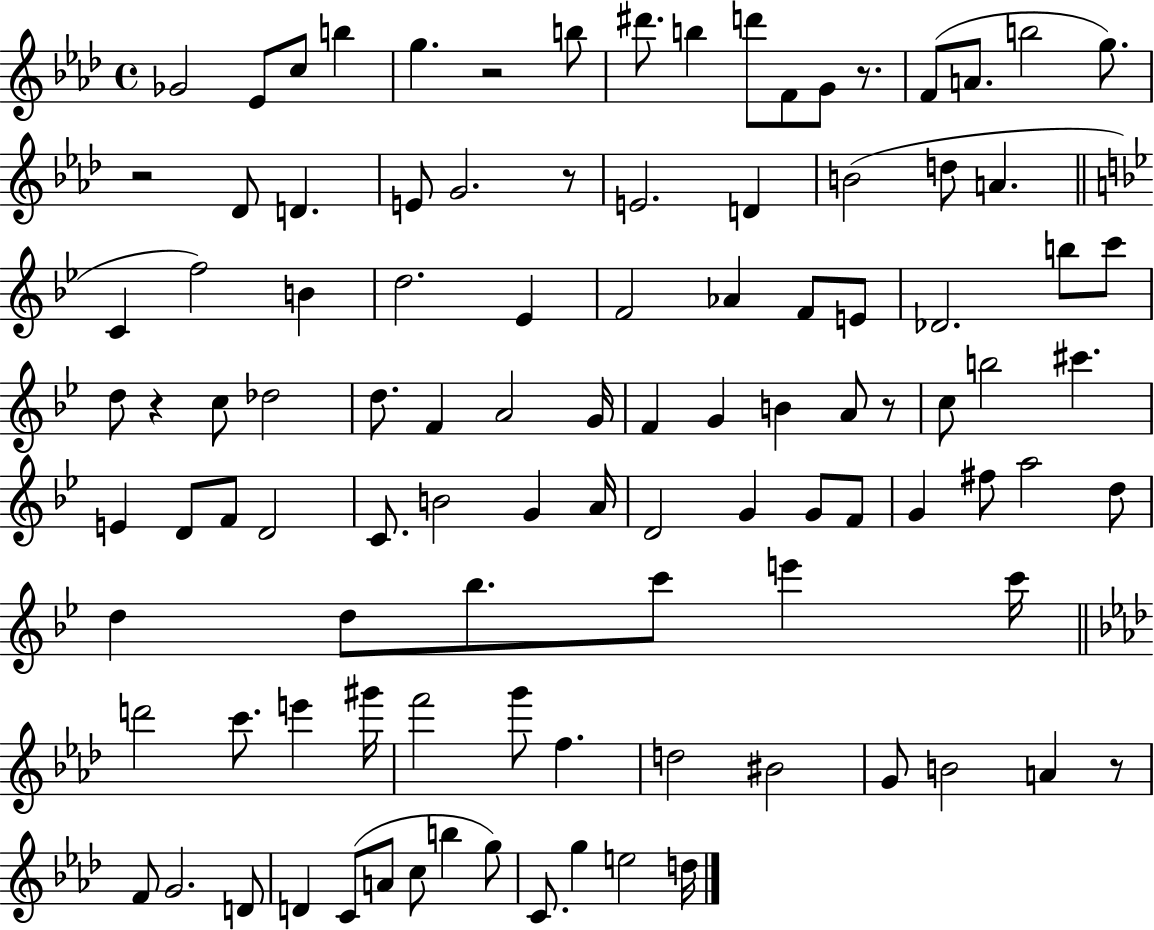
{
  \clef treble
  \time 4/4
  \defaultTimeSignature
  \key aes \major
  ges'2 ees'8 c''8 b''4 | g''4. r2 b''8 | dis'''8. b''4 d'''8 f'8 g'8 r8. | f'8( a'8. b''2 g''8.) | \break r2 des'8 d'4. | e'8 g'2. r8 | e'2. d'4 | b'2( d''8 a'4. | \break \bar "||" \break \key bes \major c'4 f''2) b'4 | d''2. ees'4 | f'2 aes'4 f'8 e'8 | des'2. b''8 c'''8 | \break d''8 r4 c''8 des''2 | d''8. f'4 a'2 g'16 | f'4 g'4 b'4 a'8 r8 | c''8 b''2 cis'''4. | \break e'4 d'8 f'8 d'2 | c'8. b'2 g'4 a'16 | d'2 g'4 g'8 f'8 | g'4 fis''8 a''2 d''8 | \break d''4 d''8 bes''8. c'''8 e'''4 c'''16 | \bar "||" \break \key aes \major d'''2 c'''8. e'''4 gis'''16 | f'''2 g'''8 f''4. | d''2 bis'2 | g'8 b'2 a'4 r8 | \break f'8 g'2. d'8 | d'4 c'8( a'8 c''8 b''4 g''8) | c'8. g''4 e''2 d''16 | \bar "|."
}